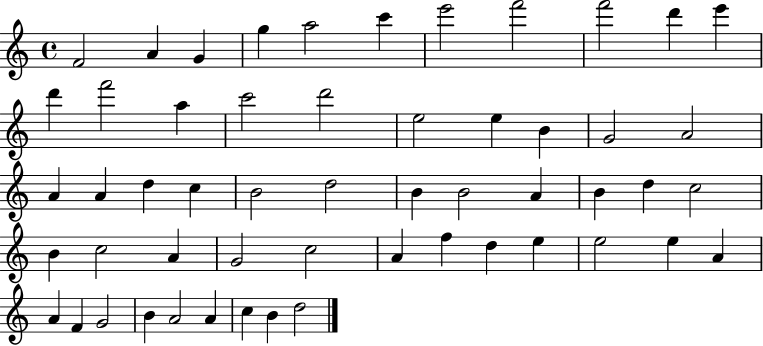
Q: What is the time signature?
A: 4/4